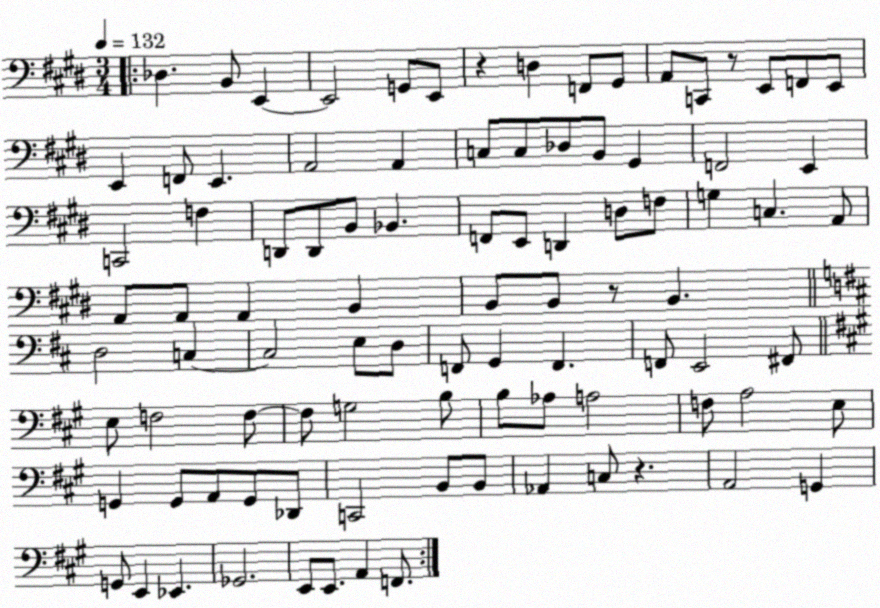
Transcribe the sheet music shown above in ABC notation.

X:1
T:
M:3/4
L:1/8
Q:1/4=132
K:E clef=bass
|: _D,3 B,, E,,2- | E,,4 =G,, E,, | z2 =D,2 =F,, G,, | A,, =C,, z E,, =F,, E,, |
E,,2 =F,, E,,3 | A,,4 A,,2 | =C, =C, _D, B,, G,,2 | =F,,4 E,,2 |
=C,,4 =F,2 | =D,, =D,, B,, _B,,3 | =F,, E,, =D,,2 =D, =F, | =G,2 =C,3 A,, |
A,, A,, A,,2 B,,2 | B,, B,, z B,,3 ||
K:Bm clef=bass
D,4 =C,2- | =C,4 E, D, | =F,, G,,2 =F,,3 | =F,, E,,4 ^F,, ||
K:A clef=bass
E, =F,4 =F,- | =F, =G,4 B, | B, _A, =A,4 | =F, A,4 E, |
=G,,2 =G,, A,, =G,, _D,, | =C,,4 B,, B,, | _A,,2 =C, z3 | A,,4 =G,,2 |
=G,, E,,2 _E,,3 | _G,,6 | E,, E,,3/2 A,,2 =F,,3/2 :|